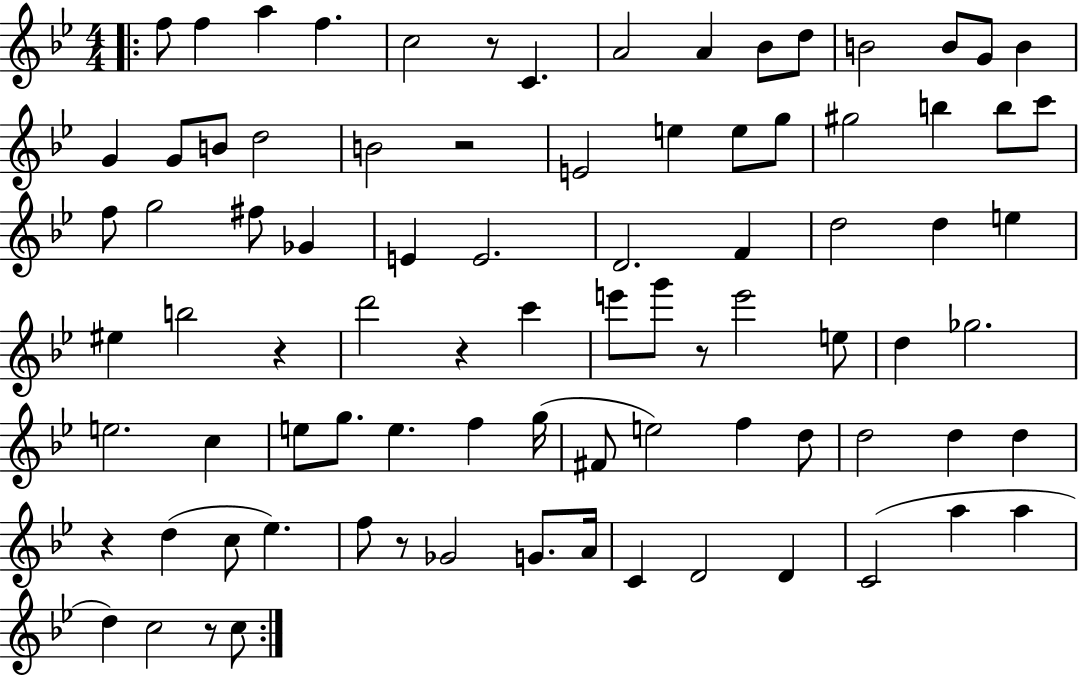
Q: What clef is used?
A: treble